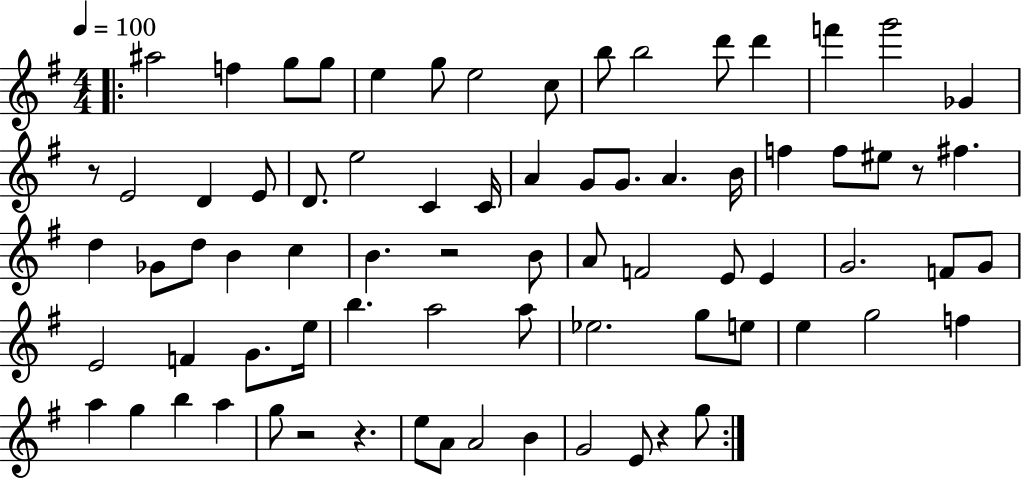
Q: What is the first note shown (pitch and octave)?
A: A#5